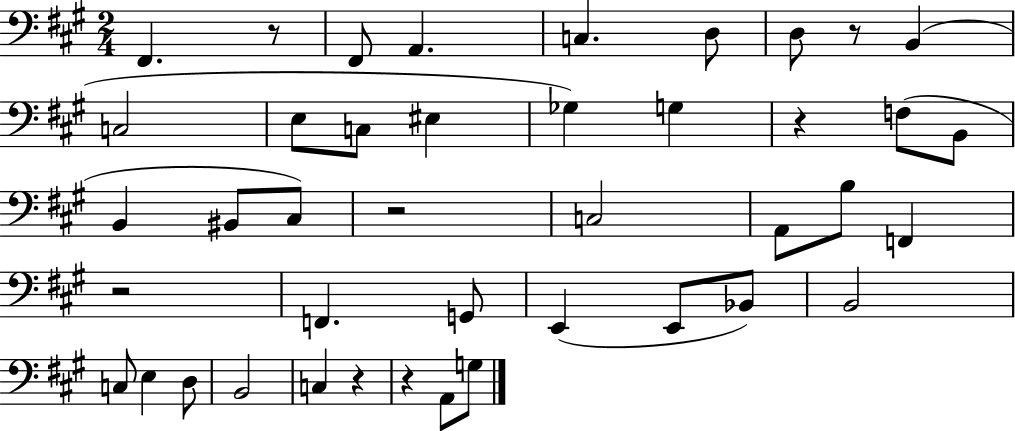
F#2/q. R/e F#2/e A2/q. C3/q. D3/e D3/e R/e B2/q C3/h E3/e C3/e E#3/q Gb3/q G3/q R/q F3/e B2/e B2/q B#2/e C#3/e R/h C3/h A2/e B3/e F2/q R/h F2/q. G2/e E2/q E2/e Bb2/e B2/h C3/e E3/q D3/e B2/h C3/q R/q R/q A2/e G3/e